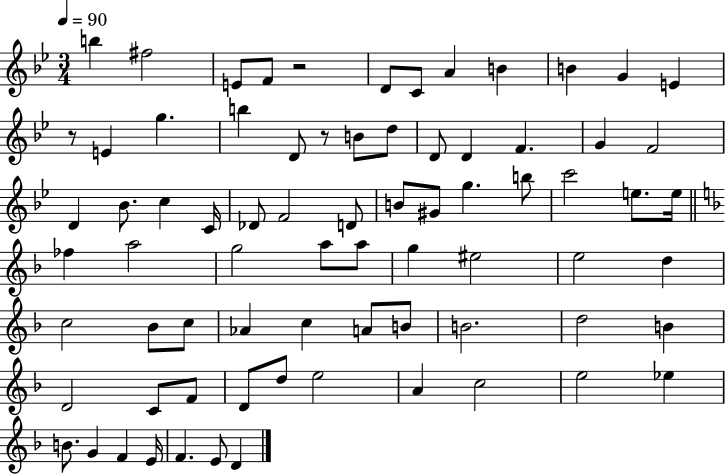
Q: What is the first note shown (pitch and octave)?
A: B5